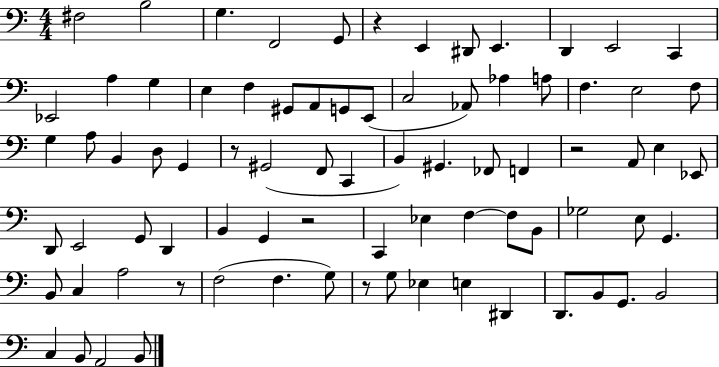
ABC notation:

X:1
T:
M:4/4
L:1/8
K:C clef=bass
^F,4 B,4 | G,3 F,,4 G,, | z2 E,,2 ^D,, E,,3 | D,,2 E,,4 C,,2 |
_E,,4 A,2 G,2 | E,2 F,2 ^G,, A,, =G,, (E,, | C,4 _A,,) _A,2 =A, | F,3 E,4 F, |
G,2 A, B,,2 D, G,,2 | z (^G,,4 F,, C,,2 | B,,2) ^G,,3 _F,, =F,,2 | z4 A,, E,2 _E,, |
D,, E,,4 G,, D,,2 | B,,2 G,,2 z4 | C,,2 _E,2 F,2- F, B,, | _G,4 E, =G,,3 |
B,, C,2 A,4 z | (F,4 F,3 G,) | z G, _E,2 =E,2 ^D,,2 | D,,3/2 B,, G,,3/2 B,,4 |
C,2 B,, A,,4 B,, |]